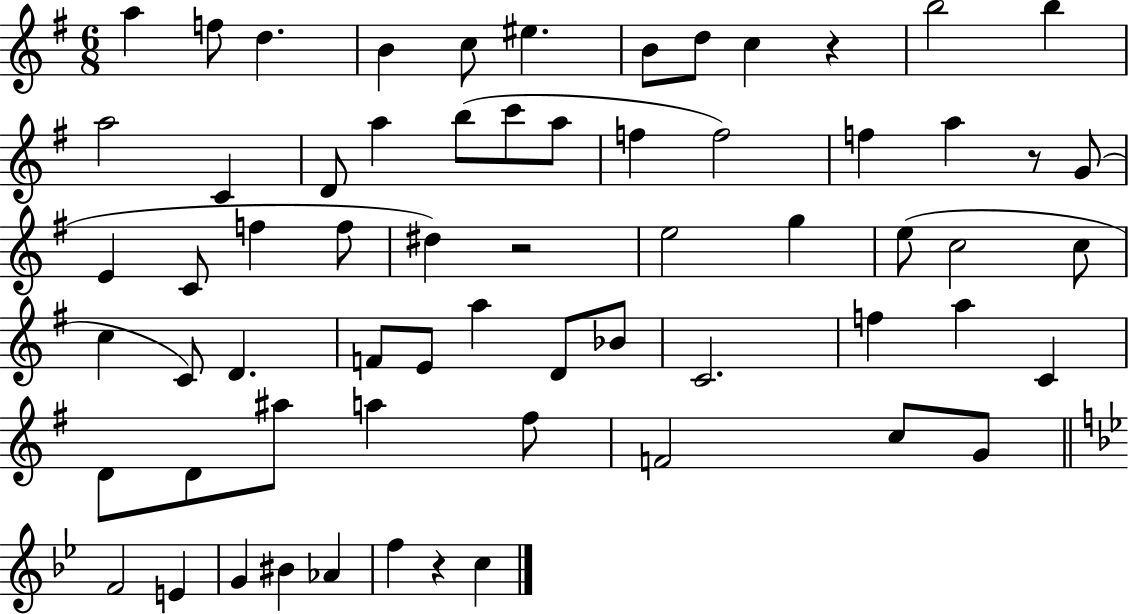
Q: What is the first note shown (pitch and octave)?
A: A5